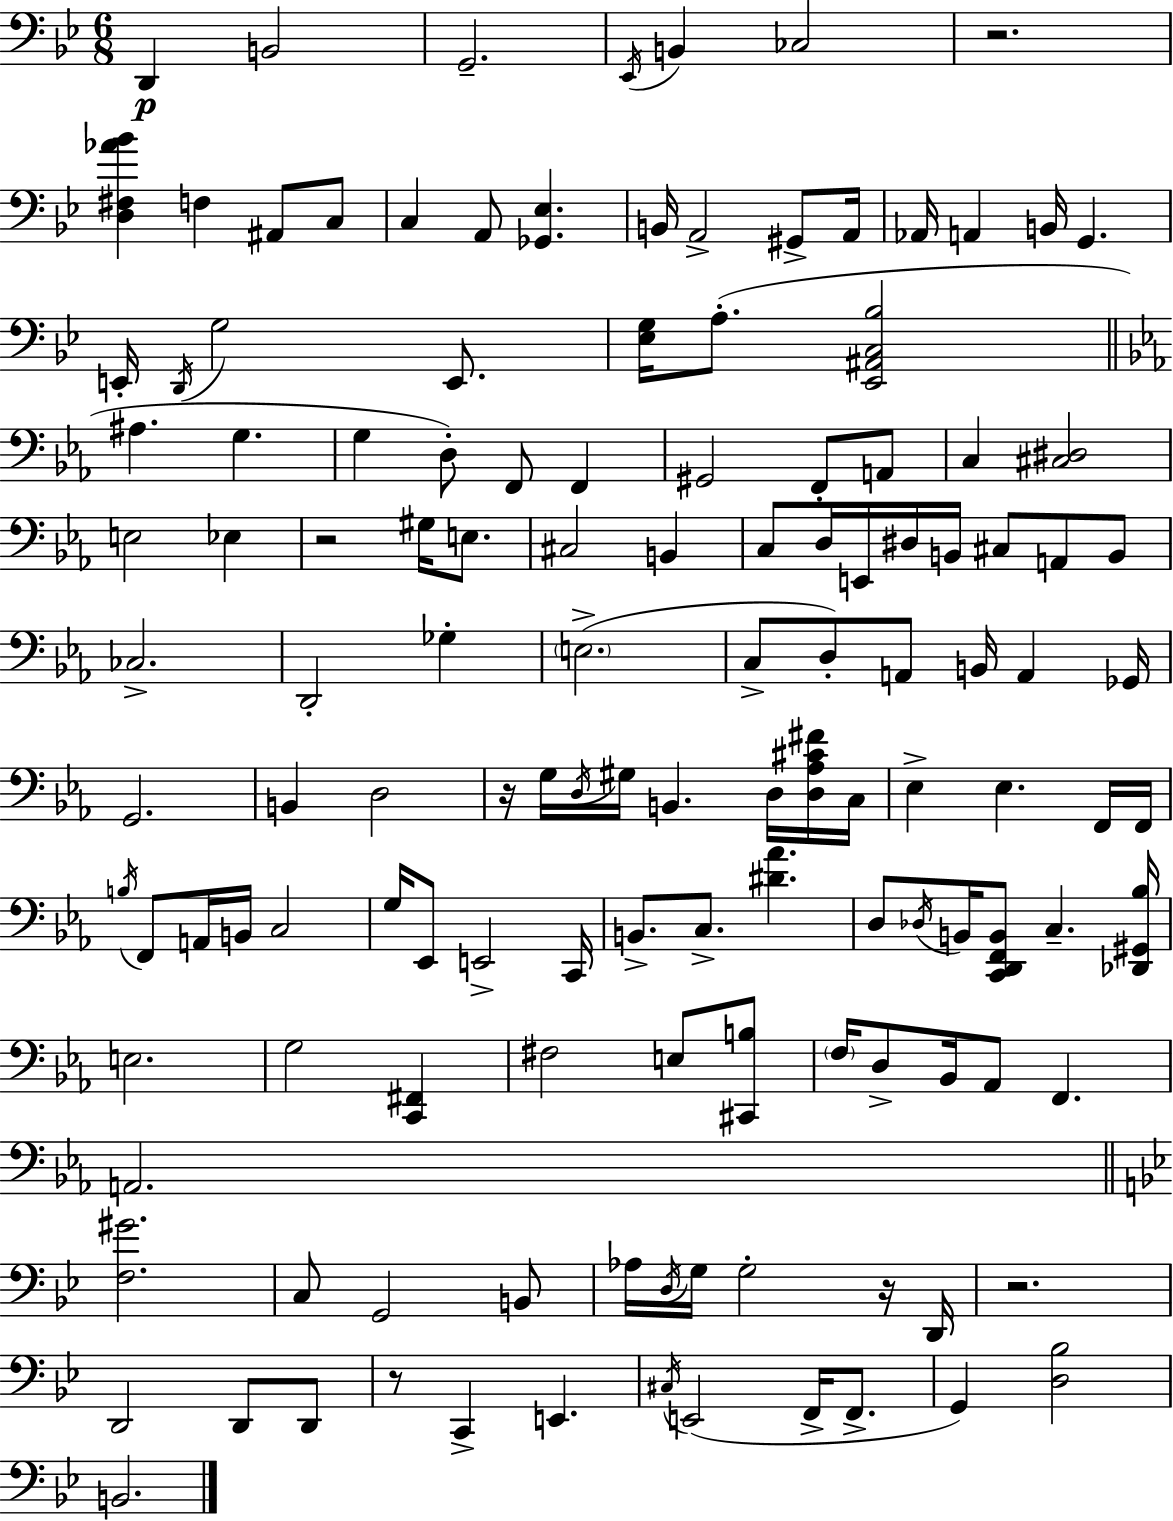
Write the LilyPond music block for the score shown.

{
  \clef bass
  \numericTimeSignature
  \time 6/8
  \key g \minor
  d,4\p b,2 | g,2.-- | \acciaccatura { ees,16 } b,4 ces2 | r2. | \break <d fis aes' bes'>4 f4 ais,8 c8 | c4 a,8 <ges, ees>4. | b,16 a,2-> gis,8-> a,16 | aes,16 a,4 b,16 g,4. | \break e,16-. \acciaccatura { d,16 } g2 e,8. | <ees g>16 a8.-.( <ees, ais, c bes>2 | \bar "||" \break \key c \minor ais4. g4. | g4 d8-.) f,8 f,4 | gis,2 f,8-. a,8 | c4 <cis dis>2 | \break e2 ees4 | r2 gis16 e8. | cis2 b,4 | c8 d16 e,16 dis16 b,16 cis8 a,8 b,8 | \break ces2.-> | d,2-. ges4-. | \parenthesize e2.->( | c8-> d8-.) a,8 b,16 a,4 ges,16 | \break g,2. | b,4 d2 | r16 g16 \acciaccatura { d16 } gis16 b,4. d16 <d aes cis' fis'>16 c16 | ees4-> ees4. f,16 f,16 | \break \acciaccatura { b16 } f,8 a,16 b,16 c2 | g16 ees,8 e,2-> c,16 | b,8.-> c8.-> <dis' aes'>4. | d8 \acciaccatura { des16 } b,16 <c, d, f, b,>8 c4.-- <des, gis, bes>16 | \break e2. | g2 <c, fis,>4 | fis2 e8 <cis, b>8 | \parenthesize f16 d8-> bes,16 aes,8 f,4. | \break a,2. | \bar "||" \break \key g \minor <f gis'>2. | c8 g,2 b,8 | aes16 \acciaccatura { d16 } g16 g2-. r16 d,16 | r2. | \break d,2 d,8 d,8 | r8 c,4-> e,4. | \acciaccatura { cis16 }( e,2 f,16-> f,8.-> | g,4) <d bes>2 | \break b,2. | \bar "|."
}